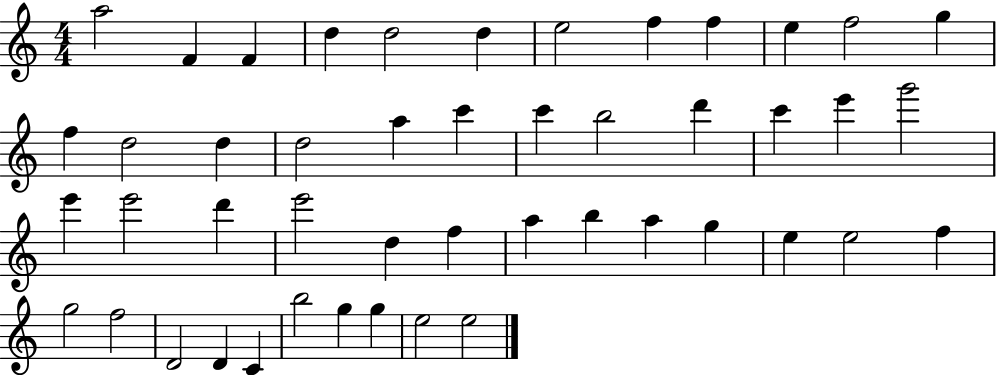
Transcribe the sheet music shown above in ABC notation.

X:1
T:
M:4/4
L:1/8
K:C
a4 F2 F2 | d2 d4 d2 | e4 f2 f2 | e2 f4 g2 |
f2 d4 d2 | d4 a2 c'2 | c'2 b4 d'2 | c'2 e'2 g'4 |
e'2 e'4 d'2 | e'4 d2 f2 | a2 b2 a2 g2 | e2 e4 f2 |
g4 f4 | D4 D2 C2 | b4 g2 g2 | e4 e4 |]